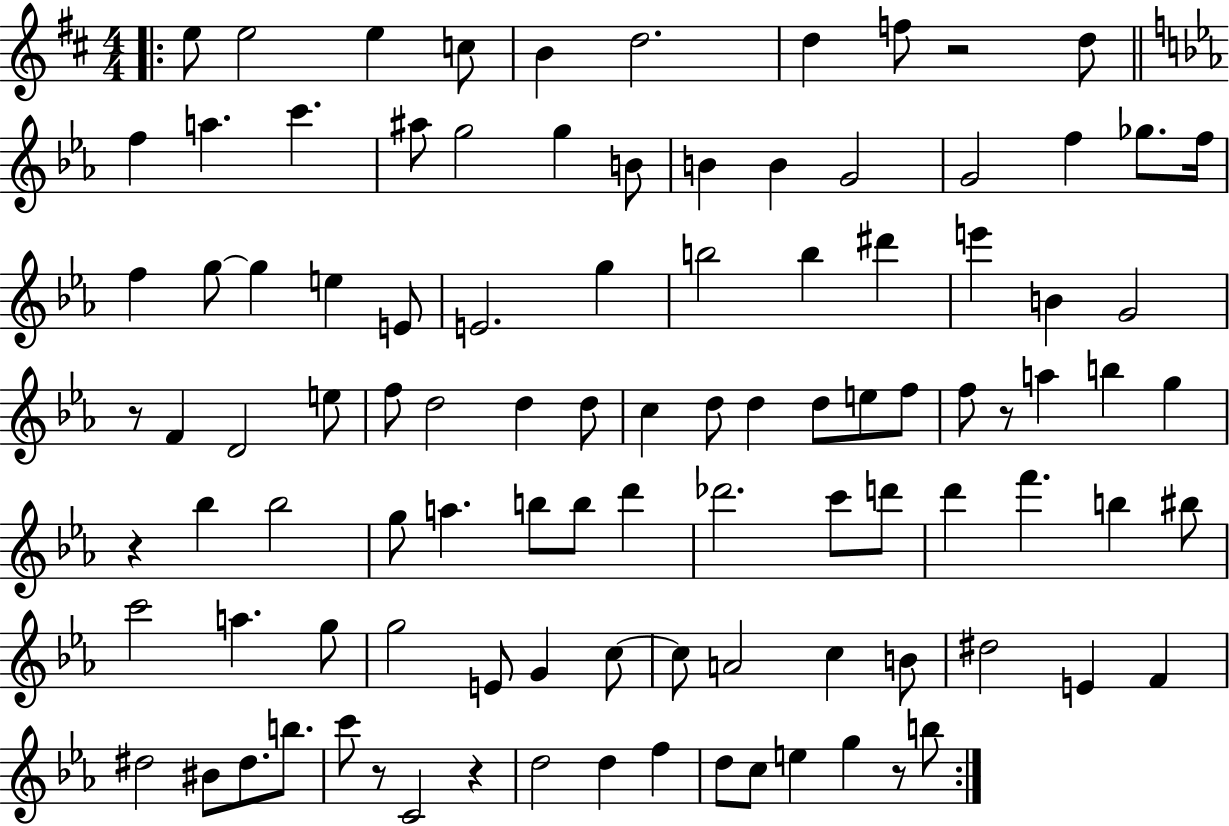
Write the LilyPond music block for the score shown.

{
  \clef treble
  \numericTimeSignature
  \time 4/4
  \key d \major
  \repeat volta 2 { \bar ".|:" e''8 e''2 e''4 c''8 | b'4 d''2. | d''4 f''8 r2 d''8 | \bar "||" \break \key ees \major f''4 a''4. c'''4. | ais''8 g''2 g''4 b'8 | b'4 b'4 g'2 | g'2 f''4 ges''8. f''16 | \break f''4 g''8~ g''4 e''4 e'8 | e'2. g''4 | b''2 b''4 dis'''4 | e'''4 b'4 g'2 | \break r8 f'4 d'2 e''8 | f''8 d''2 d''4 d''8 | c''4 d''8 d''4 d''8 e''8 f''8 | f''8 r8 a''4 b''4 g''4 | \break r4 bes''4 bes''2 | g''8 a''4. b''8 b''8 d'''4 | des'''2. c'''8 d'''8 | d'''4 f'''4. b''4 bis''8 | \break c'''2 a''4. g''8 | g''2 e'8 g'4 c''8~ | c''8 a'2 c''4 b'8 | dis''2 e'4 f'4 | \break dis''2 bis'8 dis''8. b''8. | c'''8 r8 c'2 r4 | d''2 d''4 f''4 | d''8 c''8 e''4 g''4 r8 b''8 | \break }
}